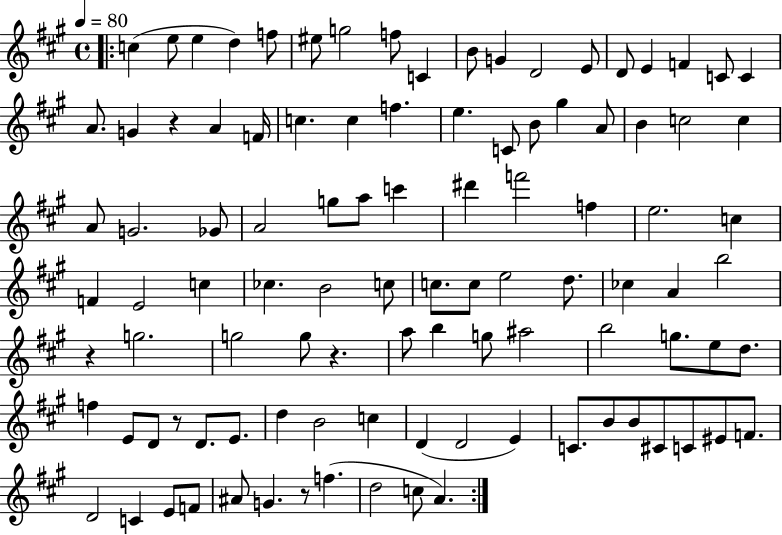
X:1
T:
M:C
L:1/8
Q:1/4=80
K:A
|: (=c2 e e2 d2) =f | ^e =g4 =f =C2 | B =G2 D4 E | D E2 =F2 =C =C2 |
A3/2 =G2 z2 A2 =F/2 | =c3 =c2 =f3 | e3 =C B g2 A | B2 =c4 =c2 |
A =G6 _G | A4 =g a =c'2 | ^d'2 =f'4 =f2 | e6 =c2 |
=F2 E4 =c2 | _c3 B4 =c | =c3/2 =c e4 d3/2 | _c2 A2 b4 |
z2 =g6 | =g4 =g z3 | a b2 =g ^a4 | b4 =g3/2 e d3/2 |
=f2 E D z D3/2 E3/2 | d2 B4 =c2 | (D2 D4 E2) | =C3/2 B B ^C =C ^E =F3/2 |
D4 =C2 E =F | ^A =G3 z (=f3 | d4 =c A3) :|